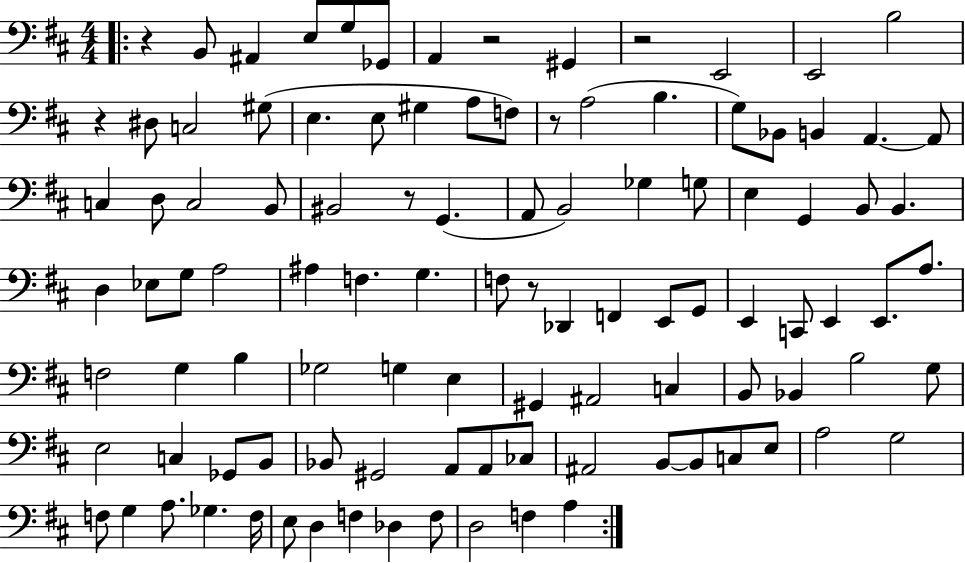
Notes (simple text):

R/q B2/e A#2/q E3/e G3/e Gb2/e A2/q R/h G#2/q R/h E2/h E2/h B3/h R/q D#3/e C3/h G#3/e E3/q. E3/e G#3/q A3/e F3/e R/e A3/h B3/q. G3/e Bb2/e B2/q A2/q. A2/e C3/q D3/e C3/h B2/e B#2/h R/e G2/q. A2/e B2/h Gb3/q G3/e E3/q G2/q B2/e B2/q. D3/q Eb3/e G3/e A3/h A#3/q F3/q. G3/q. F3/e R/e Db2/q F2/q E2/e G2/e E2/q C2/e E2/q E2/e. A3/e. F3/h G3/q B3/q Gb3/h G3/q E3/q G#2/q A#2/h C3/q B2/e Bb2/q B3/h G3/e E3/h C3/q Gb2/e B2/e Bb2/e G#2/h A2/e A2/e Cb3/e A#2/h B2/e B2/e C3/e E3/e A3/h G3/h F3/e G3/q A3/e. Gb3/q. F3/s E3/e D3/q F3/q Db3/q F3/e D3/h F3/q A3/q